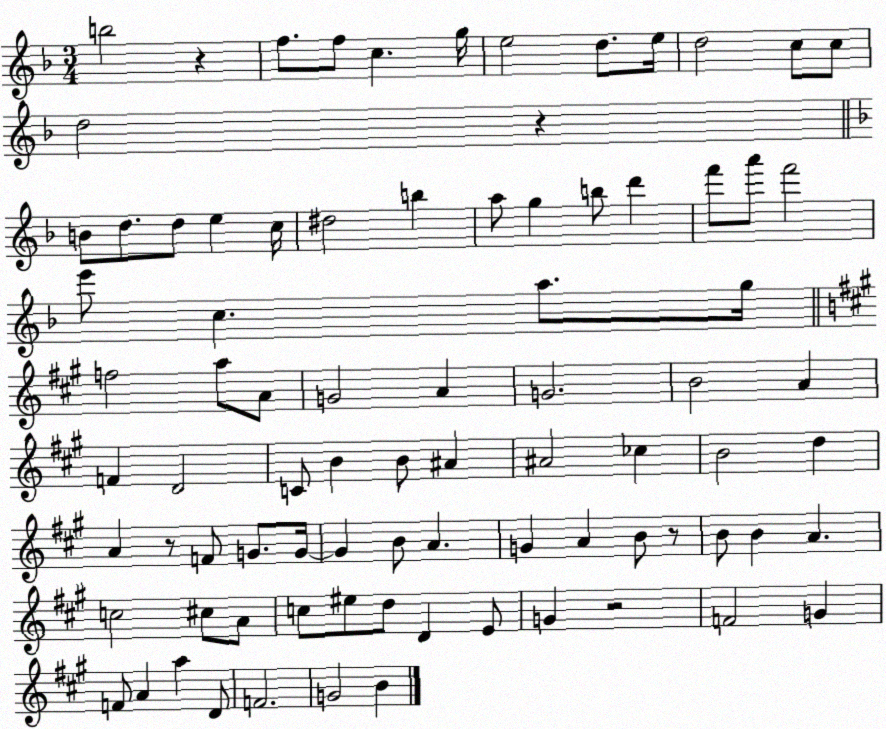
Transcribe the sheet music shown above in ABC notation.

X:1
T:
M:3/4
L:1/8
K:F
=b4 z2 | f3/2 f c3 g/2 | e4 d3/2 e/2 | d4 c c |
d4 z2 ||
K:F
=B d3/2 d e2 c/2 | ^d4 =b2 | a g2 =b d'2 | f' a' f'4 |
e' c3 a3/2 g/2 ||
K:A
=f4 a A | =G4 A2 | =G6 | B4 A2 |
=F2 D4 | =C B2 B ^A2 | ^A4 _c2 | B4 d2 |
A2 z =F =G3/2 =G/2- | =G2 B A3 | =G2 A2 B z | B B2 A3 |
=c4 ^c A | =c ^e d D2 =E | =G2 z4 | =F4 =G2 |
=F A2 a2 D | =F6 | =G4 B2 |]